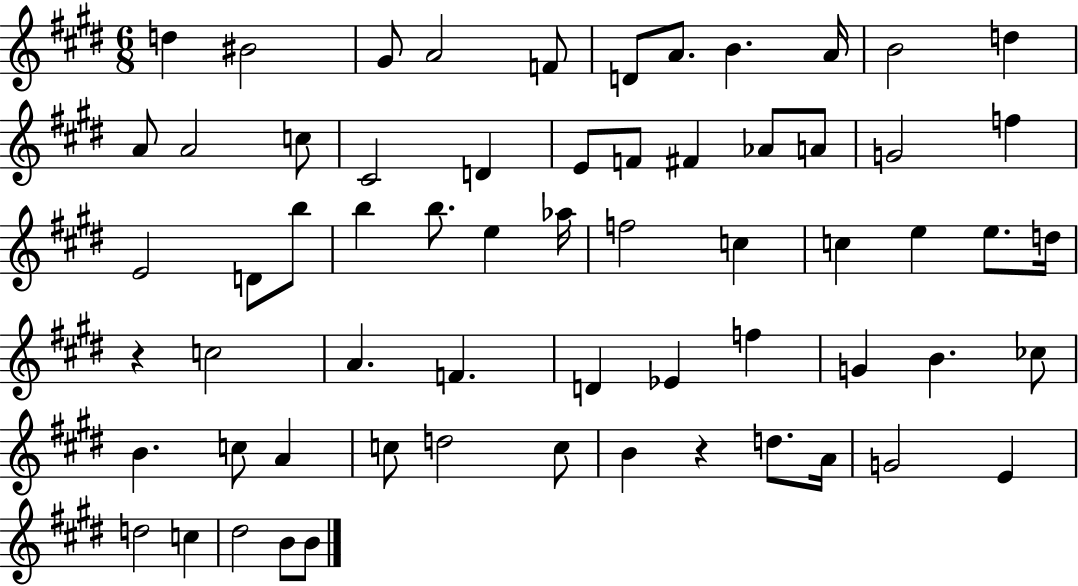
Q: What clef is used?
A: treble